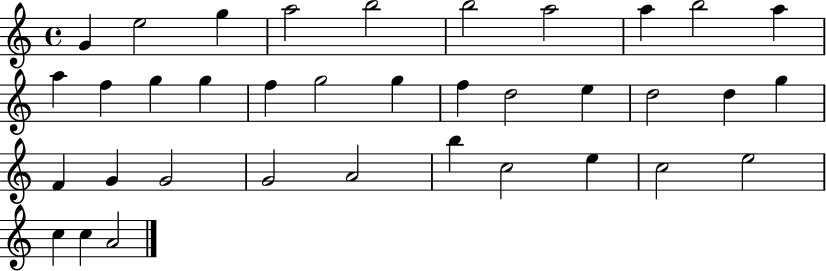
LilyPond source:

{
  \clef treble
  \time 4/4
  \defaultTimeSignature
  \key c \major
  g'4 e''2 g''4 | a''2 b''2 | b''2 a''2 | a''4 b''2 a''4 | \break a''4 f''4 g''4 g''4 | f''4 g''2 g''4 | f''4 d''2 e''4 | d''2 d''4 g''4 | \break f'4 g'4 g'2 | g'2 a'2 | b''4 c''2 e''4 | c''2 e''2 | \break c''4 c''4 a'2 | \bar "|."
}